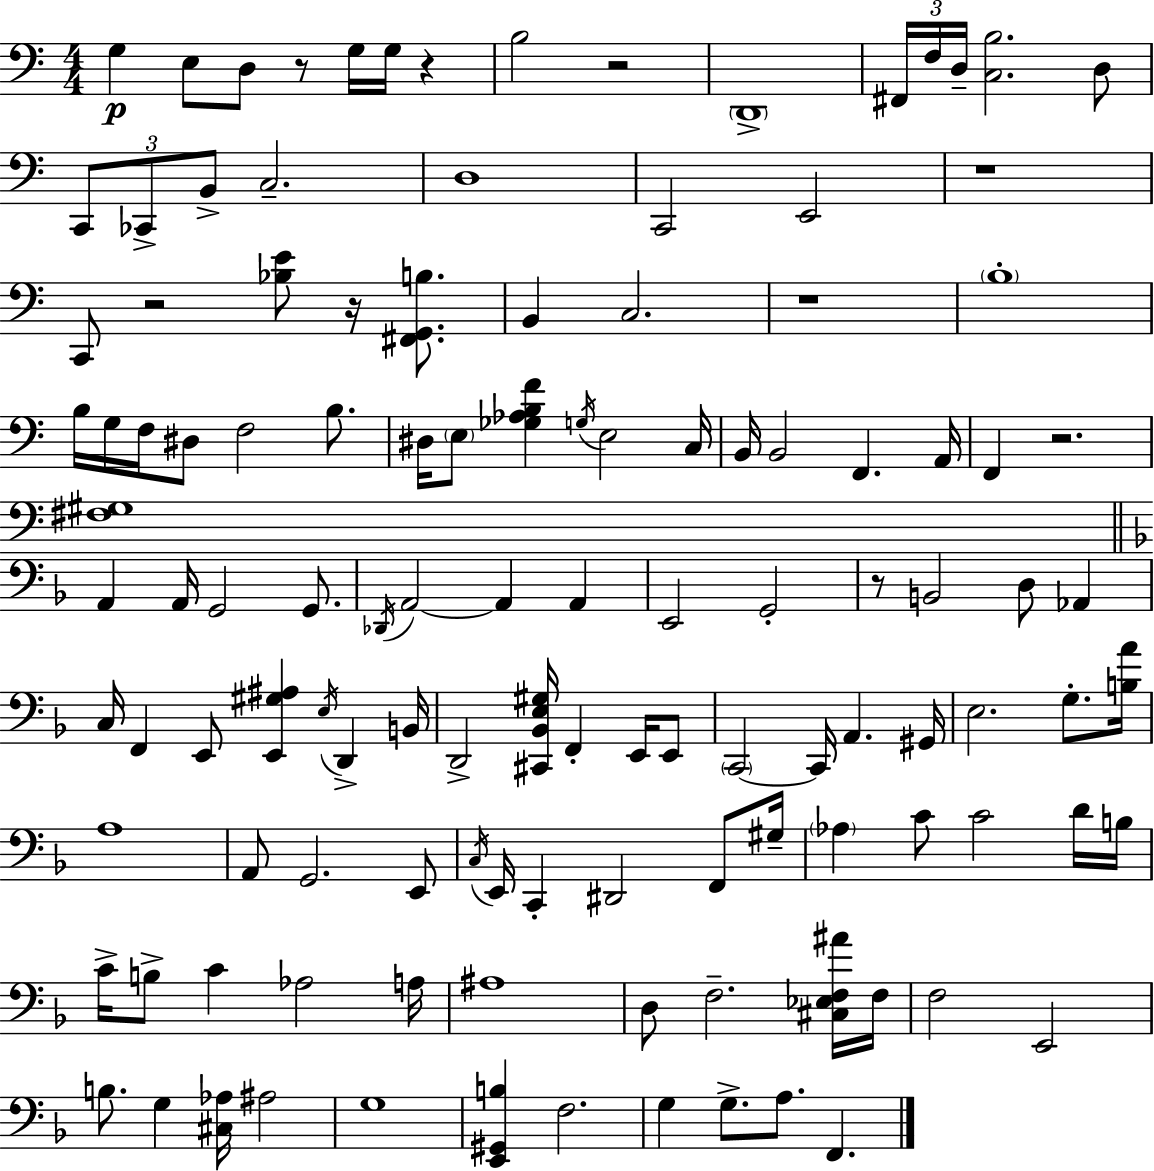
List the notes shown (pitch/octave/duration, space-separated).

G3/q E3/e D3/e R/e G3/s G3/s R/q B3/h R/h D2/w 3(F#2/s F3/s D3/s) [C3,B3]/h. D3/e 3(C2/e Cb2/e B2/e) C3/h. D3/w C2/h E2/h R/w C2/e R/h [Bb3,E4]/e R/s [F#2,G2,B3]/e. B2/q C3/h. R/w B3/w B3/s G3/s F3/s D#3/e F3/h B3/e. D#3/s E3/e [Gb3,Ab3,B3,F4]/q {G3/s} E3/h C3/s B2/s B2/h F2/q. A2/s F2/q R/h. [F#3,G#3]/w A2/q A2/s G2/h G2/e. {Db2/s} A2/h A2/q A2/q E2/h G2/h R/e B2/h D3/e Ab2/q C3/s F2/q E2/e [E2,G#3,A#3]/q {E3/s} D2/q B2/s D2/h [C#2,Bb2,E3,G#3]/s F2/q E2/s E2/e C2/h C2/s A2/q. G#2/s E3/h. G3/e. [B3,A4]/s A3/w A2/e G2/h. E2/e {C3/s} E2/s C2/q D#2/h F2/e G#3/s Ab3/q C4/e C4/h D4/s B3/s C4/s B3/e C4/q Ab3/h A3/s A#3/w D3/e F3/h. [C#3,Eb3,F3,A#4]/s F3/s F3/h E2/h B3/e. G3/q [C#3,Ab3]/s A#3/h G3/w [E2,G#2,B3]/q F3/h. G3/q G3/e. A3/e. F2/q.